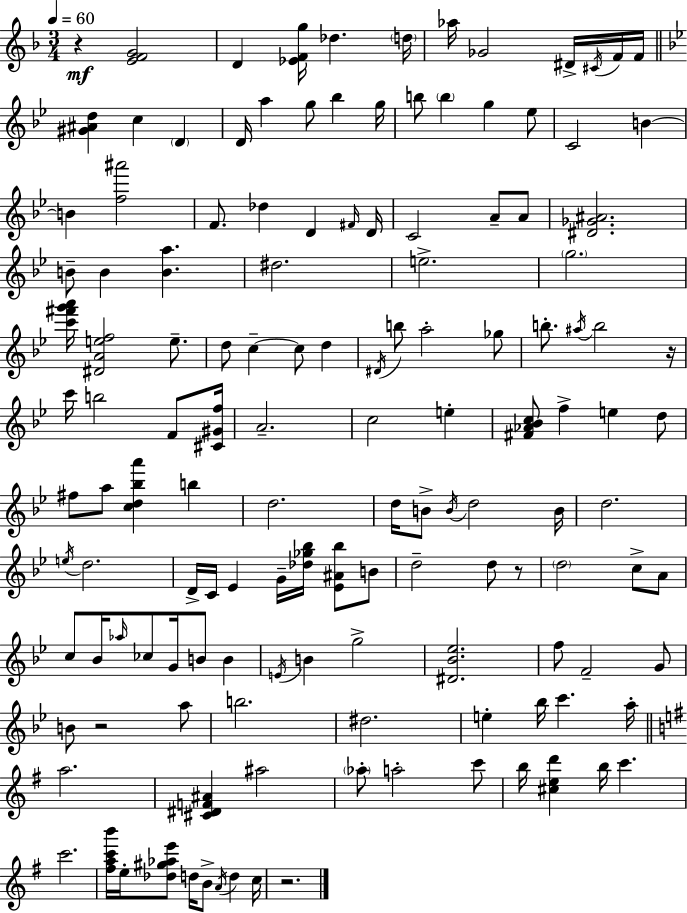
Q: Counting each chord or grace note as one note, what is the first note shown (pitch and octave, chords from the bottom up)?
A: [E4,F4,G4]